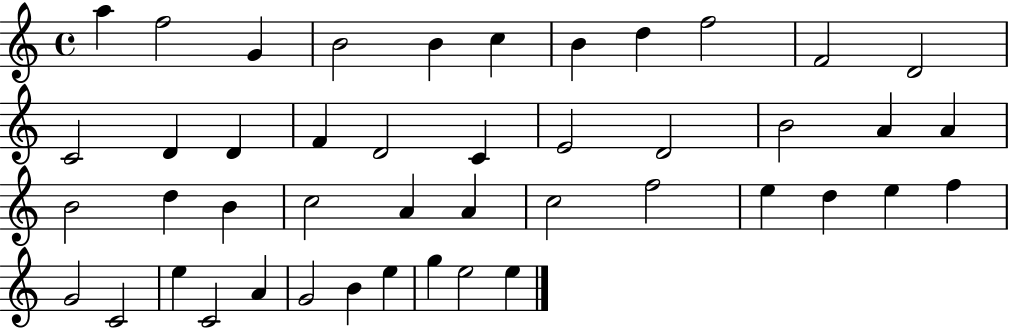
{
  \clef treble
  \time 4/4
  \defaultTimeSignature
  \key c \major
  a''4 f''2 g'4 | b'2 b'4 c''4 | b'4 d''4 f''2 | f'2 d'2 | \break c'2 d'4 d'4 | f'4 d'2 c'4 | e'2 d'2 | b'2 a'4 a'4 | \break b'2 d''4 b'4 | c''2 a'4 a'4 | c''2 f''2 | e''4 d''4 e''4 f''4 | \break g'2 c'2 | e''4 c'2 a'4 | g'2 b'4 e''4 | g''4 e''2 e''4 | \break \bar "|."
}